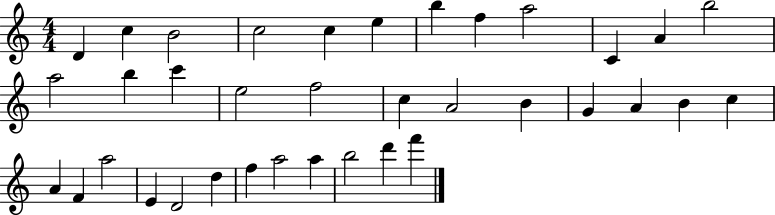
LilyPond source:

{
  \clef treble
  \numericTimeSignature
  \time 4/4
  \key c \major
  d'4 c''4 b'2 | c''2 c''4 e''4 | b''4 f''4 a''2 | c'4 a'4 b''2 | \break a''2 b''4 c'''4 | e''2 f''2 | c''4 a'2 b'4 | g'4 a'4 b'4 c''4 | \break a'4 f'4 a''2 | e'4 d'2 d''4 | f''4 a''2 a''4 | b''2 d'''4 f'''4 | \break \bar "|."
}